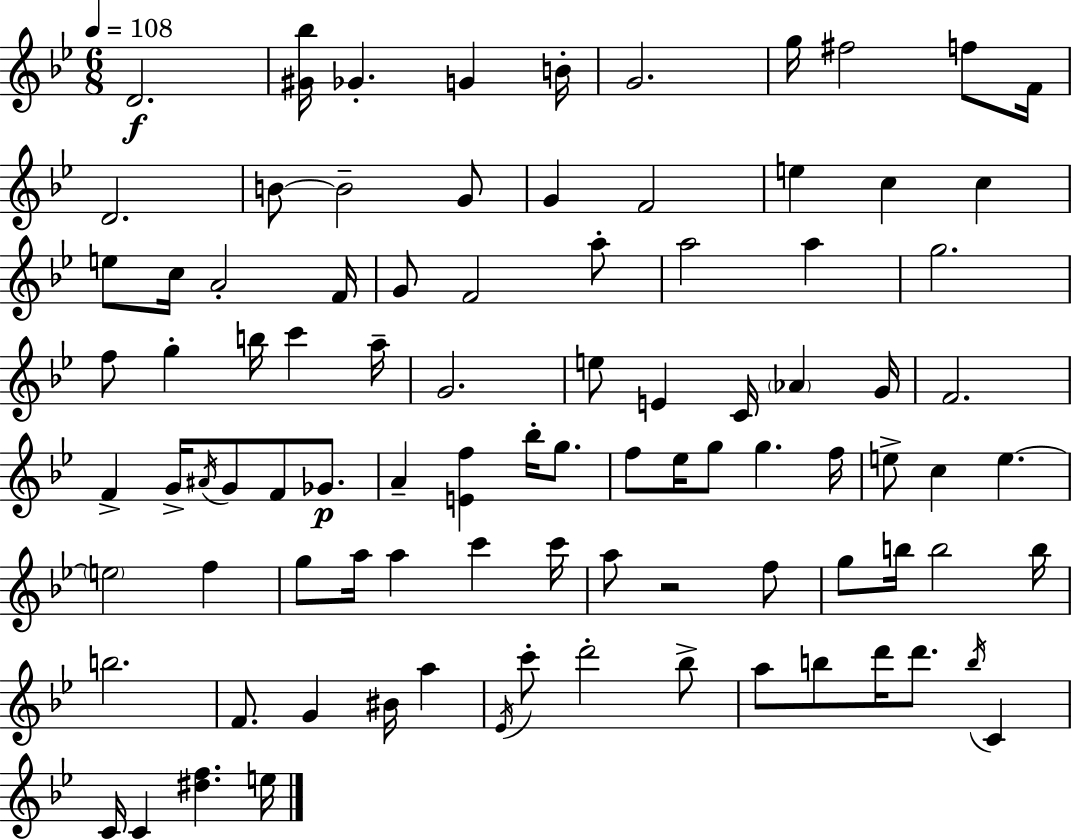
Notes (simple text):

D4/h. [G#4,Bb5]/s Gb4/q. G4/q B4/s G4/h. G5/s F#5/h F5/e F4/s D4/h. B4/e B4/h G4/e G4/q F4/h E5/q C5/q C5/q E5/e C5/s A4/h F4/s G4/e F4/h A5/e A5/h A5/q G5/h. F5/e G5/q B5/s C6/q A5/s G4/h. E5/e E4/q C4/s Ab4/q G4/s F4/h. F4/q G4/s {A#4/s} G4/e F4/e Gb4/e. A4/q [E4,F5]/q Bb5/s G5/e. F5/e Eb5/s G5/e G5/q. F5/s E5/e C5/q E5/q. E5/h F5/q G5/e A5/s A5/q C6/q C6/s A5/e R/h F5/e G5/e B5/s B5/h B5/s B5/h. F4/e. G4/q B#4/s A5/q {Eb4/s} C6/e D6/h Bb5/e A5/e B5/e D6/s D6/e. {B5/s} C4/q C4/s C4/q [D#5,F5]/q. E5/s